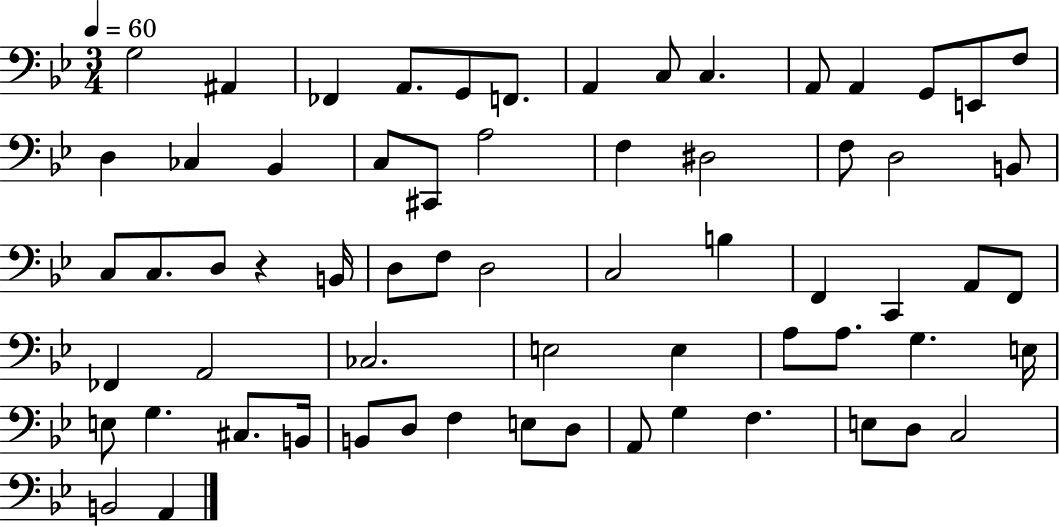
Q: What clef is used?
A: bass